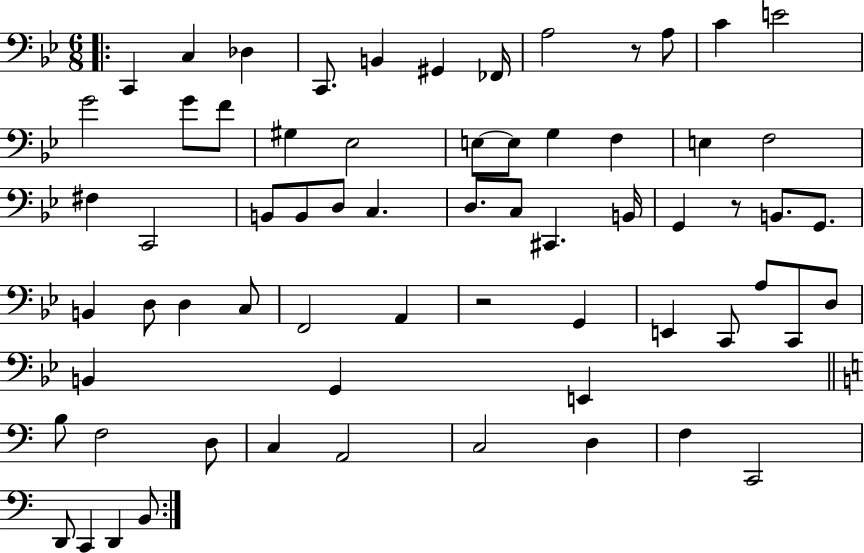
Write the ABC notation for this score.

X:1
T:
M:6/8
L:1/8
K:Bb clef=bass
|: C,,2 C,2 _D,2 | C,,3/2 =B,,2 ^G,,2 _F,,/2 | A,4 z A, | C2 =E4 |
G4 G F | ^G,2 E,4 | =E,- =E, G,2 F,2 | =E,2 F,4 |
^F,2 C,,4 | =B,, =B,, D, C,3 | D,3/2 C, ^C,,3 =B,,/2 | G,,2 z =B,,3/2 G,,3/2 |
=B,,2 D, D,2 C, | F,,4 A,,2 | z4 G,,2 | =E,,2 C,, A, C,, D, |
=B,,2 G,,2 =E,,2 ||
K:C clef=bass
B, F,4 D, | C,2 A,,4 | C,4 D,2 | F,2 C,,4 |
D,, C,,2 D,,2 B,, :|